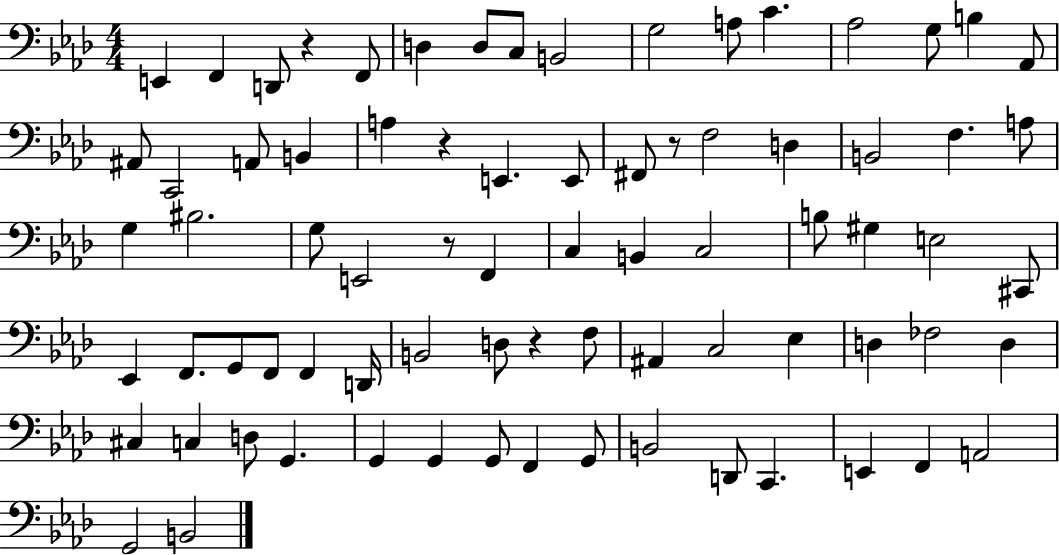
X:1
T:
M:4/4
L:1/8
K:Ab clef=bass
=E,,2 F,,2 =D,, z2 F,, | =D,2 =D, C, =B,,4 | G,4 =A, C3 | A,4 G, =B,2 A,, |
^A,, C,,4 =A,, =B,,2 | =A,2 z2 =E,,3 =E,, | ^F,, z =F,4 =D,2 | =B,,4 F,3 =A, |
G,2 ^B,6 | G, =E,,4 z F,,2 | C,2 =B,,2 C,4 | =B, ^G,2 =E,4 ^C,, |
E,,2 F,,3/2 G,, F,, F,,2 =D,,/2 | =B,,4 =D, z2 F, | ^A,,2 C,4 E,2 | =D,2 _F,4 =D,2 |
^C,2 =C,2 =D, G,,3 | G,,2 G,,2 G,, F,,2 G,, | =B,,4 =D,, C,,3 | =E,,2 F,,2 =A,,4 |
G,,4 =B,,4 |]